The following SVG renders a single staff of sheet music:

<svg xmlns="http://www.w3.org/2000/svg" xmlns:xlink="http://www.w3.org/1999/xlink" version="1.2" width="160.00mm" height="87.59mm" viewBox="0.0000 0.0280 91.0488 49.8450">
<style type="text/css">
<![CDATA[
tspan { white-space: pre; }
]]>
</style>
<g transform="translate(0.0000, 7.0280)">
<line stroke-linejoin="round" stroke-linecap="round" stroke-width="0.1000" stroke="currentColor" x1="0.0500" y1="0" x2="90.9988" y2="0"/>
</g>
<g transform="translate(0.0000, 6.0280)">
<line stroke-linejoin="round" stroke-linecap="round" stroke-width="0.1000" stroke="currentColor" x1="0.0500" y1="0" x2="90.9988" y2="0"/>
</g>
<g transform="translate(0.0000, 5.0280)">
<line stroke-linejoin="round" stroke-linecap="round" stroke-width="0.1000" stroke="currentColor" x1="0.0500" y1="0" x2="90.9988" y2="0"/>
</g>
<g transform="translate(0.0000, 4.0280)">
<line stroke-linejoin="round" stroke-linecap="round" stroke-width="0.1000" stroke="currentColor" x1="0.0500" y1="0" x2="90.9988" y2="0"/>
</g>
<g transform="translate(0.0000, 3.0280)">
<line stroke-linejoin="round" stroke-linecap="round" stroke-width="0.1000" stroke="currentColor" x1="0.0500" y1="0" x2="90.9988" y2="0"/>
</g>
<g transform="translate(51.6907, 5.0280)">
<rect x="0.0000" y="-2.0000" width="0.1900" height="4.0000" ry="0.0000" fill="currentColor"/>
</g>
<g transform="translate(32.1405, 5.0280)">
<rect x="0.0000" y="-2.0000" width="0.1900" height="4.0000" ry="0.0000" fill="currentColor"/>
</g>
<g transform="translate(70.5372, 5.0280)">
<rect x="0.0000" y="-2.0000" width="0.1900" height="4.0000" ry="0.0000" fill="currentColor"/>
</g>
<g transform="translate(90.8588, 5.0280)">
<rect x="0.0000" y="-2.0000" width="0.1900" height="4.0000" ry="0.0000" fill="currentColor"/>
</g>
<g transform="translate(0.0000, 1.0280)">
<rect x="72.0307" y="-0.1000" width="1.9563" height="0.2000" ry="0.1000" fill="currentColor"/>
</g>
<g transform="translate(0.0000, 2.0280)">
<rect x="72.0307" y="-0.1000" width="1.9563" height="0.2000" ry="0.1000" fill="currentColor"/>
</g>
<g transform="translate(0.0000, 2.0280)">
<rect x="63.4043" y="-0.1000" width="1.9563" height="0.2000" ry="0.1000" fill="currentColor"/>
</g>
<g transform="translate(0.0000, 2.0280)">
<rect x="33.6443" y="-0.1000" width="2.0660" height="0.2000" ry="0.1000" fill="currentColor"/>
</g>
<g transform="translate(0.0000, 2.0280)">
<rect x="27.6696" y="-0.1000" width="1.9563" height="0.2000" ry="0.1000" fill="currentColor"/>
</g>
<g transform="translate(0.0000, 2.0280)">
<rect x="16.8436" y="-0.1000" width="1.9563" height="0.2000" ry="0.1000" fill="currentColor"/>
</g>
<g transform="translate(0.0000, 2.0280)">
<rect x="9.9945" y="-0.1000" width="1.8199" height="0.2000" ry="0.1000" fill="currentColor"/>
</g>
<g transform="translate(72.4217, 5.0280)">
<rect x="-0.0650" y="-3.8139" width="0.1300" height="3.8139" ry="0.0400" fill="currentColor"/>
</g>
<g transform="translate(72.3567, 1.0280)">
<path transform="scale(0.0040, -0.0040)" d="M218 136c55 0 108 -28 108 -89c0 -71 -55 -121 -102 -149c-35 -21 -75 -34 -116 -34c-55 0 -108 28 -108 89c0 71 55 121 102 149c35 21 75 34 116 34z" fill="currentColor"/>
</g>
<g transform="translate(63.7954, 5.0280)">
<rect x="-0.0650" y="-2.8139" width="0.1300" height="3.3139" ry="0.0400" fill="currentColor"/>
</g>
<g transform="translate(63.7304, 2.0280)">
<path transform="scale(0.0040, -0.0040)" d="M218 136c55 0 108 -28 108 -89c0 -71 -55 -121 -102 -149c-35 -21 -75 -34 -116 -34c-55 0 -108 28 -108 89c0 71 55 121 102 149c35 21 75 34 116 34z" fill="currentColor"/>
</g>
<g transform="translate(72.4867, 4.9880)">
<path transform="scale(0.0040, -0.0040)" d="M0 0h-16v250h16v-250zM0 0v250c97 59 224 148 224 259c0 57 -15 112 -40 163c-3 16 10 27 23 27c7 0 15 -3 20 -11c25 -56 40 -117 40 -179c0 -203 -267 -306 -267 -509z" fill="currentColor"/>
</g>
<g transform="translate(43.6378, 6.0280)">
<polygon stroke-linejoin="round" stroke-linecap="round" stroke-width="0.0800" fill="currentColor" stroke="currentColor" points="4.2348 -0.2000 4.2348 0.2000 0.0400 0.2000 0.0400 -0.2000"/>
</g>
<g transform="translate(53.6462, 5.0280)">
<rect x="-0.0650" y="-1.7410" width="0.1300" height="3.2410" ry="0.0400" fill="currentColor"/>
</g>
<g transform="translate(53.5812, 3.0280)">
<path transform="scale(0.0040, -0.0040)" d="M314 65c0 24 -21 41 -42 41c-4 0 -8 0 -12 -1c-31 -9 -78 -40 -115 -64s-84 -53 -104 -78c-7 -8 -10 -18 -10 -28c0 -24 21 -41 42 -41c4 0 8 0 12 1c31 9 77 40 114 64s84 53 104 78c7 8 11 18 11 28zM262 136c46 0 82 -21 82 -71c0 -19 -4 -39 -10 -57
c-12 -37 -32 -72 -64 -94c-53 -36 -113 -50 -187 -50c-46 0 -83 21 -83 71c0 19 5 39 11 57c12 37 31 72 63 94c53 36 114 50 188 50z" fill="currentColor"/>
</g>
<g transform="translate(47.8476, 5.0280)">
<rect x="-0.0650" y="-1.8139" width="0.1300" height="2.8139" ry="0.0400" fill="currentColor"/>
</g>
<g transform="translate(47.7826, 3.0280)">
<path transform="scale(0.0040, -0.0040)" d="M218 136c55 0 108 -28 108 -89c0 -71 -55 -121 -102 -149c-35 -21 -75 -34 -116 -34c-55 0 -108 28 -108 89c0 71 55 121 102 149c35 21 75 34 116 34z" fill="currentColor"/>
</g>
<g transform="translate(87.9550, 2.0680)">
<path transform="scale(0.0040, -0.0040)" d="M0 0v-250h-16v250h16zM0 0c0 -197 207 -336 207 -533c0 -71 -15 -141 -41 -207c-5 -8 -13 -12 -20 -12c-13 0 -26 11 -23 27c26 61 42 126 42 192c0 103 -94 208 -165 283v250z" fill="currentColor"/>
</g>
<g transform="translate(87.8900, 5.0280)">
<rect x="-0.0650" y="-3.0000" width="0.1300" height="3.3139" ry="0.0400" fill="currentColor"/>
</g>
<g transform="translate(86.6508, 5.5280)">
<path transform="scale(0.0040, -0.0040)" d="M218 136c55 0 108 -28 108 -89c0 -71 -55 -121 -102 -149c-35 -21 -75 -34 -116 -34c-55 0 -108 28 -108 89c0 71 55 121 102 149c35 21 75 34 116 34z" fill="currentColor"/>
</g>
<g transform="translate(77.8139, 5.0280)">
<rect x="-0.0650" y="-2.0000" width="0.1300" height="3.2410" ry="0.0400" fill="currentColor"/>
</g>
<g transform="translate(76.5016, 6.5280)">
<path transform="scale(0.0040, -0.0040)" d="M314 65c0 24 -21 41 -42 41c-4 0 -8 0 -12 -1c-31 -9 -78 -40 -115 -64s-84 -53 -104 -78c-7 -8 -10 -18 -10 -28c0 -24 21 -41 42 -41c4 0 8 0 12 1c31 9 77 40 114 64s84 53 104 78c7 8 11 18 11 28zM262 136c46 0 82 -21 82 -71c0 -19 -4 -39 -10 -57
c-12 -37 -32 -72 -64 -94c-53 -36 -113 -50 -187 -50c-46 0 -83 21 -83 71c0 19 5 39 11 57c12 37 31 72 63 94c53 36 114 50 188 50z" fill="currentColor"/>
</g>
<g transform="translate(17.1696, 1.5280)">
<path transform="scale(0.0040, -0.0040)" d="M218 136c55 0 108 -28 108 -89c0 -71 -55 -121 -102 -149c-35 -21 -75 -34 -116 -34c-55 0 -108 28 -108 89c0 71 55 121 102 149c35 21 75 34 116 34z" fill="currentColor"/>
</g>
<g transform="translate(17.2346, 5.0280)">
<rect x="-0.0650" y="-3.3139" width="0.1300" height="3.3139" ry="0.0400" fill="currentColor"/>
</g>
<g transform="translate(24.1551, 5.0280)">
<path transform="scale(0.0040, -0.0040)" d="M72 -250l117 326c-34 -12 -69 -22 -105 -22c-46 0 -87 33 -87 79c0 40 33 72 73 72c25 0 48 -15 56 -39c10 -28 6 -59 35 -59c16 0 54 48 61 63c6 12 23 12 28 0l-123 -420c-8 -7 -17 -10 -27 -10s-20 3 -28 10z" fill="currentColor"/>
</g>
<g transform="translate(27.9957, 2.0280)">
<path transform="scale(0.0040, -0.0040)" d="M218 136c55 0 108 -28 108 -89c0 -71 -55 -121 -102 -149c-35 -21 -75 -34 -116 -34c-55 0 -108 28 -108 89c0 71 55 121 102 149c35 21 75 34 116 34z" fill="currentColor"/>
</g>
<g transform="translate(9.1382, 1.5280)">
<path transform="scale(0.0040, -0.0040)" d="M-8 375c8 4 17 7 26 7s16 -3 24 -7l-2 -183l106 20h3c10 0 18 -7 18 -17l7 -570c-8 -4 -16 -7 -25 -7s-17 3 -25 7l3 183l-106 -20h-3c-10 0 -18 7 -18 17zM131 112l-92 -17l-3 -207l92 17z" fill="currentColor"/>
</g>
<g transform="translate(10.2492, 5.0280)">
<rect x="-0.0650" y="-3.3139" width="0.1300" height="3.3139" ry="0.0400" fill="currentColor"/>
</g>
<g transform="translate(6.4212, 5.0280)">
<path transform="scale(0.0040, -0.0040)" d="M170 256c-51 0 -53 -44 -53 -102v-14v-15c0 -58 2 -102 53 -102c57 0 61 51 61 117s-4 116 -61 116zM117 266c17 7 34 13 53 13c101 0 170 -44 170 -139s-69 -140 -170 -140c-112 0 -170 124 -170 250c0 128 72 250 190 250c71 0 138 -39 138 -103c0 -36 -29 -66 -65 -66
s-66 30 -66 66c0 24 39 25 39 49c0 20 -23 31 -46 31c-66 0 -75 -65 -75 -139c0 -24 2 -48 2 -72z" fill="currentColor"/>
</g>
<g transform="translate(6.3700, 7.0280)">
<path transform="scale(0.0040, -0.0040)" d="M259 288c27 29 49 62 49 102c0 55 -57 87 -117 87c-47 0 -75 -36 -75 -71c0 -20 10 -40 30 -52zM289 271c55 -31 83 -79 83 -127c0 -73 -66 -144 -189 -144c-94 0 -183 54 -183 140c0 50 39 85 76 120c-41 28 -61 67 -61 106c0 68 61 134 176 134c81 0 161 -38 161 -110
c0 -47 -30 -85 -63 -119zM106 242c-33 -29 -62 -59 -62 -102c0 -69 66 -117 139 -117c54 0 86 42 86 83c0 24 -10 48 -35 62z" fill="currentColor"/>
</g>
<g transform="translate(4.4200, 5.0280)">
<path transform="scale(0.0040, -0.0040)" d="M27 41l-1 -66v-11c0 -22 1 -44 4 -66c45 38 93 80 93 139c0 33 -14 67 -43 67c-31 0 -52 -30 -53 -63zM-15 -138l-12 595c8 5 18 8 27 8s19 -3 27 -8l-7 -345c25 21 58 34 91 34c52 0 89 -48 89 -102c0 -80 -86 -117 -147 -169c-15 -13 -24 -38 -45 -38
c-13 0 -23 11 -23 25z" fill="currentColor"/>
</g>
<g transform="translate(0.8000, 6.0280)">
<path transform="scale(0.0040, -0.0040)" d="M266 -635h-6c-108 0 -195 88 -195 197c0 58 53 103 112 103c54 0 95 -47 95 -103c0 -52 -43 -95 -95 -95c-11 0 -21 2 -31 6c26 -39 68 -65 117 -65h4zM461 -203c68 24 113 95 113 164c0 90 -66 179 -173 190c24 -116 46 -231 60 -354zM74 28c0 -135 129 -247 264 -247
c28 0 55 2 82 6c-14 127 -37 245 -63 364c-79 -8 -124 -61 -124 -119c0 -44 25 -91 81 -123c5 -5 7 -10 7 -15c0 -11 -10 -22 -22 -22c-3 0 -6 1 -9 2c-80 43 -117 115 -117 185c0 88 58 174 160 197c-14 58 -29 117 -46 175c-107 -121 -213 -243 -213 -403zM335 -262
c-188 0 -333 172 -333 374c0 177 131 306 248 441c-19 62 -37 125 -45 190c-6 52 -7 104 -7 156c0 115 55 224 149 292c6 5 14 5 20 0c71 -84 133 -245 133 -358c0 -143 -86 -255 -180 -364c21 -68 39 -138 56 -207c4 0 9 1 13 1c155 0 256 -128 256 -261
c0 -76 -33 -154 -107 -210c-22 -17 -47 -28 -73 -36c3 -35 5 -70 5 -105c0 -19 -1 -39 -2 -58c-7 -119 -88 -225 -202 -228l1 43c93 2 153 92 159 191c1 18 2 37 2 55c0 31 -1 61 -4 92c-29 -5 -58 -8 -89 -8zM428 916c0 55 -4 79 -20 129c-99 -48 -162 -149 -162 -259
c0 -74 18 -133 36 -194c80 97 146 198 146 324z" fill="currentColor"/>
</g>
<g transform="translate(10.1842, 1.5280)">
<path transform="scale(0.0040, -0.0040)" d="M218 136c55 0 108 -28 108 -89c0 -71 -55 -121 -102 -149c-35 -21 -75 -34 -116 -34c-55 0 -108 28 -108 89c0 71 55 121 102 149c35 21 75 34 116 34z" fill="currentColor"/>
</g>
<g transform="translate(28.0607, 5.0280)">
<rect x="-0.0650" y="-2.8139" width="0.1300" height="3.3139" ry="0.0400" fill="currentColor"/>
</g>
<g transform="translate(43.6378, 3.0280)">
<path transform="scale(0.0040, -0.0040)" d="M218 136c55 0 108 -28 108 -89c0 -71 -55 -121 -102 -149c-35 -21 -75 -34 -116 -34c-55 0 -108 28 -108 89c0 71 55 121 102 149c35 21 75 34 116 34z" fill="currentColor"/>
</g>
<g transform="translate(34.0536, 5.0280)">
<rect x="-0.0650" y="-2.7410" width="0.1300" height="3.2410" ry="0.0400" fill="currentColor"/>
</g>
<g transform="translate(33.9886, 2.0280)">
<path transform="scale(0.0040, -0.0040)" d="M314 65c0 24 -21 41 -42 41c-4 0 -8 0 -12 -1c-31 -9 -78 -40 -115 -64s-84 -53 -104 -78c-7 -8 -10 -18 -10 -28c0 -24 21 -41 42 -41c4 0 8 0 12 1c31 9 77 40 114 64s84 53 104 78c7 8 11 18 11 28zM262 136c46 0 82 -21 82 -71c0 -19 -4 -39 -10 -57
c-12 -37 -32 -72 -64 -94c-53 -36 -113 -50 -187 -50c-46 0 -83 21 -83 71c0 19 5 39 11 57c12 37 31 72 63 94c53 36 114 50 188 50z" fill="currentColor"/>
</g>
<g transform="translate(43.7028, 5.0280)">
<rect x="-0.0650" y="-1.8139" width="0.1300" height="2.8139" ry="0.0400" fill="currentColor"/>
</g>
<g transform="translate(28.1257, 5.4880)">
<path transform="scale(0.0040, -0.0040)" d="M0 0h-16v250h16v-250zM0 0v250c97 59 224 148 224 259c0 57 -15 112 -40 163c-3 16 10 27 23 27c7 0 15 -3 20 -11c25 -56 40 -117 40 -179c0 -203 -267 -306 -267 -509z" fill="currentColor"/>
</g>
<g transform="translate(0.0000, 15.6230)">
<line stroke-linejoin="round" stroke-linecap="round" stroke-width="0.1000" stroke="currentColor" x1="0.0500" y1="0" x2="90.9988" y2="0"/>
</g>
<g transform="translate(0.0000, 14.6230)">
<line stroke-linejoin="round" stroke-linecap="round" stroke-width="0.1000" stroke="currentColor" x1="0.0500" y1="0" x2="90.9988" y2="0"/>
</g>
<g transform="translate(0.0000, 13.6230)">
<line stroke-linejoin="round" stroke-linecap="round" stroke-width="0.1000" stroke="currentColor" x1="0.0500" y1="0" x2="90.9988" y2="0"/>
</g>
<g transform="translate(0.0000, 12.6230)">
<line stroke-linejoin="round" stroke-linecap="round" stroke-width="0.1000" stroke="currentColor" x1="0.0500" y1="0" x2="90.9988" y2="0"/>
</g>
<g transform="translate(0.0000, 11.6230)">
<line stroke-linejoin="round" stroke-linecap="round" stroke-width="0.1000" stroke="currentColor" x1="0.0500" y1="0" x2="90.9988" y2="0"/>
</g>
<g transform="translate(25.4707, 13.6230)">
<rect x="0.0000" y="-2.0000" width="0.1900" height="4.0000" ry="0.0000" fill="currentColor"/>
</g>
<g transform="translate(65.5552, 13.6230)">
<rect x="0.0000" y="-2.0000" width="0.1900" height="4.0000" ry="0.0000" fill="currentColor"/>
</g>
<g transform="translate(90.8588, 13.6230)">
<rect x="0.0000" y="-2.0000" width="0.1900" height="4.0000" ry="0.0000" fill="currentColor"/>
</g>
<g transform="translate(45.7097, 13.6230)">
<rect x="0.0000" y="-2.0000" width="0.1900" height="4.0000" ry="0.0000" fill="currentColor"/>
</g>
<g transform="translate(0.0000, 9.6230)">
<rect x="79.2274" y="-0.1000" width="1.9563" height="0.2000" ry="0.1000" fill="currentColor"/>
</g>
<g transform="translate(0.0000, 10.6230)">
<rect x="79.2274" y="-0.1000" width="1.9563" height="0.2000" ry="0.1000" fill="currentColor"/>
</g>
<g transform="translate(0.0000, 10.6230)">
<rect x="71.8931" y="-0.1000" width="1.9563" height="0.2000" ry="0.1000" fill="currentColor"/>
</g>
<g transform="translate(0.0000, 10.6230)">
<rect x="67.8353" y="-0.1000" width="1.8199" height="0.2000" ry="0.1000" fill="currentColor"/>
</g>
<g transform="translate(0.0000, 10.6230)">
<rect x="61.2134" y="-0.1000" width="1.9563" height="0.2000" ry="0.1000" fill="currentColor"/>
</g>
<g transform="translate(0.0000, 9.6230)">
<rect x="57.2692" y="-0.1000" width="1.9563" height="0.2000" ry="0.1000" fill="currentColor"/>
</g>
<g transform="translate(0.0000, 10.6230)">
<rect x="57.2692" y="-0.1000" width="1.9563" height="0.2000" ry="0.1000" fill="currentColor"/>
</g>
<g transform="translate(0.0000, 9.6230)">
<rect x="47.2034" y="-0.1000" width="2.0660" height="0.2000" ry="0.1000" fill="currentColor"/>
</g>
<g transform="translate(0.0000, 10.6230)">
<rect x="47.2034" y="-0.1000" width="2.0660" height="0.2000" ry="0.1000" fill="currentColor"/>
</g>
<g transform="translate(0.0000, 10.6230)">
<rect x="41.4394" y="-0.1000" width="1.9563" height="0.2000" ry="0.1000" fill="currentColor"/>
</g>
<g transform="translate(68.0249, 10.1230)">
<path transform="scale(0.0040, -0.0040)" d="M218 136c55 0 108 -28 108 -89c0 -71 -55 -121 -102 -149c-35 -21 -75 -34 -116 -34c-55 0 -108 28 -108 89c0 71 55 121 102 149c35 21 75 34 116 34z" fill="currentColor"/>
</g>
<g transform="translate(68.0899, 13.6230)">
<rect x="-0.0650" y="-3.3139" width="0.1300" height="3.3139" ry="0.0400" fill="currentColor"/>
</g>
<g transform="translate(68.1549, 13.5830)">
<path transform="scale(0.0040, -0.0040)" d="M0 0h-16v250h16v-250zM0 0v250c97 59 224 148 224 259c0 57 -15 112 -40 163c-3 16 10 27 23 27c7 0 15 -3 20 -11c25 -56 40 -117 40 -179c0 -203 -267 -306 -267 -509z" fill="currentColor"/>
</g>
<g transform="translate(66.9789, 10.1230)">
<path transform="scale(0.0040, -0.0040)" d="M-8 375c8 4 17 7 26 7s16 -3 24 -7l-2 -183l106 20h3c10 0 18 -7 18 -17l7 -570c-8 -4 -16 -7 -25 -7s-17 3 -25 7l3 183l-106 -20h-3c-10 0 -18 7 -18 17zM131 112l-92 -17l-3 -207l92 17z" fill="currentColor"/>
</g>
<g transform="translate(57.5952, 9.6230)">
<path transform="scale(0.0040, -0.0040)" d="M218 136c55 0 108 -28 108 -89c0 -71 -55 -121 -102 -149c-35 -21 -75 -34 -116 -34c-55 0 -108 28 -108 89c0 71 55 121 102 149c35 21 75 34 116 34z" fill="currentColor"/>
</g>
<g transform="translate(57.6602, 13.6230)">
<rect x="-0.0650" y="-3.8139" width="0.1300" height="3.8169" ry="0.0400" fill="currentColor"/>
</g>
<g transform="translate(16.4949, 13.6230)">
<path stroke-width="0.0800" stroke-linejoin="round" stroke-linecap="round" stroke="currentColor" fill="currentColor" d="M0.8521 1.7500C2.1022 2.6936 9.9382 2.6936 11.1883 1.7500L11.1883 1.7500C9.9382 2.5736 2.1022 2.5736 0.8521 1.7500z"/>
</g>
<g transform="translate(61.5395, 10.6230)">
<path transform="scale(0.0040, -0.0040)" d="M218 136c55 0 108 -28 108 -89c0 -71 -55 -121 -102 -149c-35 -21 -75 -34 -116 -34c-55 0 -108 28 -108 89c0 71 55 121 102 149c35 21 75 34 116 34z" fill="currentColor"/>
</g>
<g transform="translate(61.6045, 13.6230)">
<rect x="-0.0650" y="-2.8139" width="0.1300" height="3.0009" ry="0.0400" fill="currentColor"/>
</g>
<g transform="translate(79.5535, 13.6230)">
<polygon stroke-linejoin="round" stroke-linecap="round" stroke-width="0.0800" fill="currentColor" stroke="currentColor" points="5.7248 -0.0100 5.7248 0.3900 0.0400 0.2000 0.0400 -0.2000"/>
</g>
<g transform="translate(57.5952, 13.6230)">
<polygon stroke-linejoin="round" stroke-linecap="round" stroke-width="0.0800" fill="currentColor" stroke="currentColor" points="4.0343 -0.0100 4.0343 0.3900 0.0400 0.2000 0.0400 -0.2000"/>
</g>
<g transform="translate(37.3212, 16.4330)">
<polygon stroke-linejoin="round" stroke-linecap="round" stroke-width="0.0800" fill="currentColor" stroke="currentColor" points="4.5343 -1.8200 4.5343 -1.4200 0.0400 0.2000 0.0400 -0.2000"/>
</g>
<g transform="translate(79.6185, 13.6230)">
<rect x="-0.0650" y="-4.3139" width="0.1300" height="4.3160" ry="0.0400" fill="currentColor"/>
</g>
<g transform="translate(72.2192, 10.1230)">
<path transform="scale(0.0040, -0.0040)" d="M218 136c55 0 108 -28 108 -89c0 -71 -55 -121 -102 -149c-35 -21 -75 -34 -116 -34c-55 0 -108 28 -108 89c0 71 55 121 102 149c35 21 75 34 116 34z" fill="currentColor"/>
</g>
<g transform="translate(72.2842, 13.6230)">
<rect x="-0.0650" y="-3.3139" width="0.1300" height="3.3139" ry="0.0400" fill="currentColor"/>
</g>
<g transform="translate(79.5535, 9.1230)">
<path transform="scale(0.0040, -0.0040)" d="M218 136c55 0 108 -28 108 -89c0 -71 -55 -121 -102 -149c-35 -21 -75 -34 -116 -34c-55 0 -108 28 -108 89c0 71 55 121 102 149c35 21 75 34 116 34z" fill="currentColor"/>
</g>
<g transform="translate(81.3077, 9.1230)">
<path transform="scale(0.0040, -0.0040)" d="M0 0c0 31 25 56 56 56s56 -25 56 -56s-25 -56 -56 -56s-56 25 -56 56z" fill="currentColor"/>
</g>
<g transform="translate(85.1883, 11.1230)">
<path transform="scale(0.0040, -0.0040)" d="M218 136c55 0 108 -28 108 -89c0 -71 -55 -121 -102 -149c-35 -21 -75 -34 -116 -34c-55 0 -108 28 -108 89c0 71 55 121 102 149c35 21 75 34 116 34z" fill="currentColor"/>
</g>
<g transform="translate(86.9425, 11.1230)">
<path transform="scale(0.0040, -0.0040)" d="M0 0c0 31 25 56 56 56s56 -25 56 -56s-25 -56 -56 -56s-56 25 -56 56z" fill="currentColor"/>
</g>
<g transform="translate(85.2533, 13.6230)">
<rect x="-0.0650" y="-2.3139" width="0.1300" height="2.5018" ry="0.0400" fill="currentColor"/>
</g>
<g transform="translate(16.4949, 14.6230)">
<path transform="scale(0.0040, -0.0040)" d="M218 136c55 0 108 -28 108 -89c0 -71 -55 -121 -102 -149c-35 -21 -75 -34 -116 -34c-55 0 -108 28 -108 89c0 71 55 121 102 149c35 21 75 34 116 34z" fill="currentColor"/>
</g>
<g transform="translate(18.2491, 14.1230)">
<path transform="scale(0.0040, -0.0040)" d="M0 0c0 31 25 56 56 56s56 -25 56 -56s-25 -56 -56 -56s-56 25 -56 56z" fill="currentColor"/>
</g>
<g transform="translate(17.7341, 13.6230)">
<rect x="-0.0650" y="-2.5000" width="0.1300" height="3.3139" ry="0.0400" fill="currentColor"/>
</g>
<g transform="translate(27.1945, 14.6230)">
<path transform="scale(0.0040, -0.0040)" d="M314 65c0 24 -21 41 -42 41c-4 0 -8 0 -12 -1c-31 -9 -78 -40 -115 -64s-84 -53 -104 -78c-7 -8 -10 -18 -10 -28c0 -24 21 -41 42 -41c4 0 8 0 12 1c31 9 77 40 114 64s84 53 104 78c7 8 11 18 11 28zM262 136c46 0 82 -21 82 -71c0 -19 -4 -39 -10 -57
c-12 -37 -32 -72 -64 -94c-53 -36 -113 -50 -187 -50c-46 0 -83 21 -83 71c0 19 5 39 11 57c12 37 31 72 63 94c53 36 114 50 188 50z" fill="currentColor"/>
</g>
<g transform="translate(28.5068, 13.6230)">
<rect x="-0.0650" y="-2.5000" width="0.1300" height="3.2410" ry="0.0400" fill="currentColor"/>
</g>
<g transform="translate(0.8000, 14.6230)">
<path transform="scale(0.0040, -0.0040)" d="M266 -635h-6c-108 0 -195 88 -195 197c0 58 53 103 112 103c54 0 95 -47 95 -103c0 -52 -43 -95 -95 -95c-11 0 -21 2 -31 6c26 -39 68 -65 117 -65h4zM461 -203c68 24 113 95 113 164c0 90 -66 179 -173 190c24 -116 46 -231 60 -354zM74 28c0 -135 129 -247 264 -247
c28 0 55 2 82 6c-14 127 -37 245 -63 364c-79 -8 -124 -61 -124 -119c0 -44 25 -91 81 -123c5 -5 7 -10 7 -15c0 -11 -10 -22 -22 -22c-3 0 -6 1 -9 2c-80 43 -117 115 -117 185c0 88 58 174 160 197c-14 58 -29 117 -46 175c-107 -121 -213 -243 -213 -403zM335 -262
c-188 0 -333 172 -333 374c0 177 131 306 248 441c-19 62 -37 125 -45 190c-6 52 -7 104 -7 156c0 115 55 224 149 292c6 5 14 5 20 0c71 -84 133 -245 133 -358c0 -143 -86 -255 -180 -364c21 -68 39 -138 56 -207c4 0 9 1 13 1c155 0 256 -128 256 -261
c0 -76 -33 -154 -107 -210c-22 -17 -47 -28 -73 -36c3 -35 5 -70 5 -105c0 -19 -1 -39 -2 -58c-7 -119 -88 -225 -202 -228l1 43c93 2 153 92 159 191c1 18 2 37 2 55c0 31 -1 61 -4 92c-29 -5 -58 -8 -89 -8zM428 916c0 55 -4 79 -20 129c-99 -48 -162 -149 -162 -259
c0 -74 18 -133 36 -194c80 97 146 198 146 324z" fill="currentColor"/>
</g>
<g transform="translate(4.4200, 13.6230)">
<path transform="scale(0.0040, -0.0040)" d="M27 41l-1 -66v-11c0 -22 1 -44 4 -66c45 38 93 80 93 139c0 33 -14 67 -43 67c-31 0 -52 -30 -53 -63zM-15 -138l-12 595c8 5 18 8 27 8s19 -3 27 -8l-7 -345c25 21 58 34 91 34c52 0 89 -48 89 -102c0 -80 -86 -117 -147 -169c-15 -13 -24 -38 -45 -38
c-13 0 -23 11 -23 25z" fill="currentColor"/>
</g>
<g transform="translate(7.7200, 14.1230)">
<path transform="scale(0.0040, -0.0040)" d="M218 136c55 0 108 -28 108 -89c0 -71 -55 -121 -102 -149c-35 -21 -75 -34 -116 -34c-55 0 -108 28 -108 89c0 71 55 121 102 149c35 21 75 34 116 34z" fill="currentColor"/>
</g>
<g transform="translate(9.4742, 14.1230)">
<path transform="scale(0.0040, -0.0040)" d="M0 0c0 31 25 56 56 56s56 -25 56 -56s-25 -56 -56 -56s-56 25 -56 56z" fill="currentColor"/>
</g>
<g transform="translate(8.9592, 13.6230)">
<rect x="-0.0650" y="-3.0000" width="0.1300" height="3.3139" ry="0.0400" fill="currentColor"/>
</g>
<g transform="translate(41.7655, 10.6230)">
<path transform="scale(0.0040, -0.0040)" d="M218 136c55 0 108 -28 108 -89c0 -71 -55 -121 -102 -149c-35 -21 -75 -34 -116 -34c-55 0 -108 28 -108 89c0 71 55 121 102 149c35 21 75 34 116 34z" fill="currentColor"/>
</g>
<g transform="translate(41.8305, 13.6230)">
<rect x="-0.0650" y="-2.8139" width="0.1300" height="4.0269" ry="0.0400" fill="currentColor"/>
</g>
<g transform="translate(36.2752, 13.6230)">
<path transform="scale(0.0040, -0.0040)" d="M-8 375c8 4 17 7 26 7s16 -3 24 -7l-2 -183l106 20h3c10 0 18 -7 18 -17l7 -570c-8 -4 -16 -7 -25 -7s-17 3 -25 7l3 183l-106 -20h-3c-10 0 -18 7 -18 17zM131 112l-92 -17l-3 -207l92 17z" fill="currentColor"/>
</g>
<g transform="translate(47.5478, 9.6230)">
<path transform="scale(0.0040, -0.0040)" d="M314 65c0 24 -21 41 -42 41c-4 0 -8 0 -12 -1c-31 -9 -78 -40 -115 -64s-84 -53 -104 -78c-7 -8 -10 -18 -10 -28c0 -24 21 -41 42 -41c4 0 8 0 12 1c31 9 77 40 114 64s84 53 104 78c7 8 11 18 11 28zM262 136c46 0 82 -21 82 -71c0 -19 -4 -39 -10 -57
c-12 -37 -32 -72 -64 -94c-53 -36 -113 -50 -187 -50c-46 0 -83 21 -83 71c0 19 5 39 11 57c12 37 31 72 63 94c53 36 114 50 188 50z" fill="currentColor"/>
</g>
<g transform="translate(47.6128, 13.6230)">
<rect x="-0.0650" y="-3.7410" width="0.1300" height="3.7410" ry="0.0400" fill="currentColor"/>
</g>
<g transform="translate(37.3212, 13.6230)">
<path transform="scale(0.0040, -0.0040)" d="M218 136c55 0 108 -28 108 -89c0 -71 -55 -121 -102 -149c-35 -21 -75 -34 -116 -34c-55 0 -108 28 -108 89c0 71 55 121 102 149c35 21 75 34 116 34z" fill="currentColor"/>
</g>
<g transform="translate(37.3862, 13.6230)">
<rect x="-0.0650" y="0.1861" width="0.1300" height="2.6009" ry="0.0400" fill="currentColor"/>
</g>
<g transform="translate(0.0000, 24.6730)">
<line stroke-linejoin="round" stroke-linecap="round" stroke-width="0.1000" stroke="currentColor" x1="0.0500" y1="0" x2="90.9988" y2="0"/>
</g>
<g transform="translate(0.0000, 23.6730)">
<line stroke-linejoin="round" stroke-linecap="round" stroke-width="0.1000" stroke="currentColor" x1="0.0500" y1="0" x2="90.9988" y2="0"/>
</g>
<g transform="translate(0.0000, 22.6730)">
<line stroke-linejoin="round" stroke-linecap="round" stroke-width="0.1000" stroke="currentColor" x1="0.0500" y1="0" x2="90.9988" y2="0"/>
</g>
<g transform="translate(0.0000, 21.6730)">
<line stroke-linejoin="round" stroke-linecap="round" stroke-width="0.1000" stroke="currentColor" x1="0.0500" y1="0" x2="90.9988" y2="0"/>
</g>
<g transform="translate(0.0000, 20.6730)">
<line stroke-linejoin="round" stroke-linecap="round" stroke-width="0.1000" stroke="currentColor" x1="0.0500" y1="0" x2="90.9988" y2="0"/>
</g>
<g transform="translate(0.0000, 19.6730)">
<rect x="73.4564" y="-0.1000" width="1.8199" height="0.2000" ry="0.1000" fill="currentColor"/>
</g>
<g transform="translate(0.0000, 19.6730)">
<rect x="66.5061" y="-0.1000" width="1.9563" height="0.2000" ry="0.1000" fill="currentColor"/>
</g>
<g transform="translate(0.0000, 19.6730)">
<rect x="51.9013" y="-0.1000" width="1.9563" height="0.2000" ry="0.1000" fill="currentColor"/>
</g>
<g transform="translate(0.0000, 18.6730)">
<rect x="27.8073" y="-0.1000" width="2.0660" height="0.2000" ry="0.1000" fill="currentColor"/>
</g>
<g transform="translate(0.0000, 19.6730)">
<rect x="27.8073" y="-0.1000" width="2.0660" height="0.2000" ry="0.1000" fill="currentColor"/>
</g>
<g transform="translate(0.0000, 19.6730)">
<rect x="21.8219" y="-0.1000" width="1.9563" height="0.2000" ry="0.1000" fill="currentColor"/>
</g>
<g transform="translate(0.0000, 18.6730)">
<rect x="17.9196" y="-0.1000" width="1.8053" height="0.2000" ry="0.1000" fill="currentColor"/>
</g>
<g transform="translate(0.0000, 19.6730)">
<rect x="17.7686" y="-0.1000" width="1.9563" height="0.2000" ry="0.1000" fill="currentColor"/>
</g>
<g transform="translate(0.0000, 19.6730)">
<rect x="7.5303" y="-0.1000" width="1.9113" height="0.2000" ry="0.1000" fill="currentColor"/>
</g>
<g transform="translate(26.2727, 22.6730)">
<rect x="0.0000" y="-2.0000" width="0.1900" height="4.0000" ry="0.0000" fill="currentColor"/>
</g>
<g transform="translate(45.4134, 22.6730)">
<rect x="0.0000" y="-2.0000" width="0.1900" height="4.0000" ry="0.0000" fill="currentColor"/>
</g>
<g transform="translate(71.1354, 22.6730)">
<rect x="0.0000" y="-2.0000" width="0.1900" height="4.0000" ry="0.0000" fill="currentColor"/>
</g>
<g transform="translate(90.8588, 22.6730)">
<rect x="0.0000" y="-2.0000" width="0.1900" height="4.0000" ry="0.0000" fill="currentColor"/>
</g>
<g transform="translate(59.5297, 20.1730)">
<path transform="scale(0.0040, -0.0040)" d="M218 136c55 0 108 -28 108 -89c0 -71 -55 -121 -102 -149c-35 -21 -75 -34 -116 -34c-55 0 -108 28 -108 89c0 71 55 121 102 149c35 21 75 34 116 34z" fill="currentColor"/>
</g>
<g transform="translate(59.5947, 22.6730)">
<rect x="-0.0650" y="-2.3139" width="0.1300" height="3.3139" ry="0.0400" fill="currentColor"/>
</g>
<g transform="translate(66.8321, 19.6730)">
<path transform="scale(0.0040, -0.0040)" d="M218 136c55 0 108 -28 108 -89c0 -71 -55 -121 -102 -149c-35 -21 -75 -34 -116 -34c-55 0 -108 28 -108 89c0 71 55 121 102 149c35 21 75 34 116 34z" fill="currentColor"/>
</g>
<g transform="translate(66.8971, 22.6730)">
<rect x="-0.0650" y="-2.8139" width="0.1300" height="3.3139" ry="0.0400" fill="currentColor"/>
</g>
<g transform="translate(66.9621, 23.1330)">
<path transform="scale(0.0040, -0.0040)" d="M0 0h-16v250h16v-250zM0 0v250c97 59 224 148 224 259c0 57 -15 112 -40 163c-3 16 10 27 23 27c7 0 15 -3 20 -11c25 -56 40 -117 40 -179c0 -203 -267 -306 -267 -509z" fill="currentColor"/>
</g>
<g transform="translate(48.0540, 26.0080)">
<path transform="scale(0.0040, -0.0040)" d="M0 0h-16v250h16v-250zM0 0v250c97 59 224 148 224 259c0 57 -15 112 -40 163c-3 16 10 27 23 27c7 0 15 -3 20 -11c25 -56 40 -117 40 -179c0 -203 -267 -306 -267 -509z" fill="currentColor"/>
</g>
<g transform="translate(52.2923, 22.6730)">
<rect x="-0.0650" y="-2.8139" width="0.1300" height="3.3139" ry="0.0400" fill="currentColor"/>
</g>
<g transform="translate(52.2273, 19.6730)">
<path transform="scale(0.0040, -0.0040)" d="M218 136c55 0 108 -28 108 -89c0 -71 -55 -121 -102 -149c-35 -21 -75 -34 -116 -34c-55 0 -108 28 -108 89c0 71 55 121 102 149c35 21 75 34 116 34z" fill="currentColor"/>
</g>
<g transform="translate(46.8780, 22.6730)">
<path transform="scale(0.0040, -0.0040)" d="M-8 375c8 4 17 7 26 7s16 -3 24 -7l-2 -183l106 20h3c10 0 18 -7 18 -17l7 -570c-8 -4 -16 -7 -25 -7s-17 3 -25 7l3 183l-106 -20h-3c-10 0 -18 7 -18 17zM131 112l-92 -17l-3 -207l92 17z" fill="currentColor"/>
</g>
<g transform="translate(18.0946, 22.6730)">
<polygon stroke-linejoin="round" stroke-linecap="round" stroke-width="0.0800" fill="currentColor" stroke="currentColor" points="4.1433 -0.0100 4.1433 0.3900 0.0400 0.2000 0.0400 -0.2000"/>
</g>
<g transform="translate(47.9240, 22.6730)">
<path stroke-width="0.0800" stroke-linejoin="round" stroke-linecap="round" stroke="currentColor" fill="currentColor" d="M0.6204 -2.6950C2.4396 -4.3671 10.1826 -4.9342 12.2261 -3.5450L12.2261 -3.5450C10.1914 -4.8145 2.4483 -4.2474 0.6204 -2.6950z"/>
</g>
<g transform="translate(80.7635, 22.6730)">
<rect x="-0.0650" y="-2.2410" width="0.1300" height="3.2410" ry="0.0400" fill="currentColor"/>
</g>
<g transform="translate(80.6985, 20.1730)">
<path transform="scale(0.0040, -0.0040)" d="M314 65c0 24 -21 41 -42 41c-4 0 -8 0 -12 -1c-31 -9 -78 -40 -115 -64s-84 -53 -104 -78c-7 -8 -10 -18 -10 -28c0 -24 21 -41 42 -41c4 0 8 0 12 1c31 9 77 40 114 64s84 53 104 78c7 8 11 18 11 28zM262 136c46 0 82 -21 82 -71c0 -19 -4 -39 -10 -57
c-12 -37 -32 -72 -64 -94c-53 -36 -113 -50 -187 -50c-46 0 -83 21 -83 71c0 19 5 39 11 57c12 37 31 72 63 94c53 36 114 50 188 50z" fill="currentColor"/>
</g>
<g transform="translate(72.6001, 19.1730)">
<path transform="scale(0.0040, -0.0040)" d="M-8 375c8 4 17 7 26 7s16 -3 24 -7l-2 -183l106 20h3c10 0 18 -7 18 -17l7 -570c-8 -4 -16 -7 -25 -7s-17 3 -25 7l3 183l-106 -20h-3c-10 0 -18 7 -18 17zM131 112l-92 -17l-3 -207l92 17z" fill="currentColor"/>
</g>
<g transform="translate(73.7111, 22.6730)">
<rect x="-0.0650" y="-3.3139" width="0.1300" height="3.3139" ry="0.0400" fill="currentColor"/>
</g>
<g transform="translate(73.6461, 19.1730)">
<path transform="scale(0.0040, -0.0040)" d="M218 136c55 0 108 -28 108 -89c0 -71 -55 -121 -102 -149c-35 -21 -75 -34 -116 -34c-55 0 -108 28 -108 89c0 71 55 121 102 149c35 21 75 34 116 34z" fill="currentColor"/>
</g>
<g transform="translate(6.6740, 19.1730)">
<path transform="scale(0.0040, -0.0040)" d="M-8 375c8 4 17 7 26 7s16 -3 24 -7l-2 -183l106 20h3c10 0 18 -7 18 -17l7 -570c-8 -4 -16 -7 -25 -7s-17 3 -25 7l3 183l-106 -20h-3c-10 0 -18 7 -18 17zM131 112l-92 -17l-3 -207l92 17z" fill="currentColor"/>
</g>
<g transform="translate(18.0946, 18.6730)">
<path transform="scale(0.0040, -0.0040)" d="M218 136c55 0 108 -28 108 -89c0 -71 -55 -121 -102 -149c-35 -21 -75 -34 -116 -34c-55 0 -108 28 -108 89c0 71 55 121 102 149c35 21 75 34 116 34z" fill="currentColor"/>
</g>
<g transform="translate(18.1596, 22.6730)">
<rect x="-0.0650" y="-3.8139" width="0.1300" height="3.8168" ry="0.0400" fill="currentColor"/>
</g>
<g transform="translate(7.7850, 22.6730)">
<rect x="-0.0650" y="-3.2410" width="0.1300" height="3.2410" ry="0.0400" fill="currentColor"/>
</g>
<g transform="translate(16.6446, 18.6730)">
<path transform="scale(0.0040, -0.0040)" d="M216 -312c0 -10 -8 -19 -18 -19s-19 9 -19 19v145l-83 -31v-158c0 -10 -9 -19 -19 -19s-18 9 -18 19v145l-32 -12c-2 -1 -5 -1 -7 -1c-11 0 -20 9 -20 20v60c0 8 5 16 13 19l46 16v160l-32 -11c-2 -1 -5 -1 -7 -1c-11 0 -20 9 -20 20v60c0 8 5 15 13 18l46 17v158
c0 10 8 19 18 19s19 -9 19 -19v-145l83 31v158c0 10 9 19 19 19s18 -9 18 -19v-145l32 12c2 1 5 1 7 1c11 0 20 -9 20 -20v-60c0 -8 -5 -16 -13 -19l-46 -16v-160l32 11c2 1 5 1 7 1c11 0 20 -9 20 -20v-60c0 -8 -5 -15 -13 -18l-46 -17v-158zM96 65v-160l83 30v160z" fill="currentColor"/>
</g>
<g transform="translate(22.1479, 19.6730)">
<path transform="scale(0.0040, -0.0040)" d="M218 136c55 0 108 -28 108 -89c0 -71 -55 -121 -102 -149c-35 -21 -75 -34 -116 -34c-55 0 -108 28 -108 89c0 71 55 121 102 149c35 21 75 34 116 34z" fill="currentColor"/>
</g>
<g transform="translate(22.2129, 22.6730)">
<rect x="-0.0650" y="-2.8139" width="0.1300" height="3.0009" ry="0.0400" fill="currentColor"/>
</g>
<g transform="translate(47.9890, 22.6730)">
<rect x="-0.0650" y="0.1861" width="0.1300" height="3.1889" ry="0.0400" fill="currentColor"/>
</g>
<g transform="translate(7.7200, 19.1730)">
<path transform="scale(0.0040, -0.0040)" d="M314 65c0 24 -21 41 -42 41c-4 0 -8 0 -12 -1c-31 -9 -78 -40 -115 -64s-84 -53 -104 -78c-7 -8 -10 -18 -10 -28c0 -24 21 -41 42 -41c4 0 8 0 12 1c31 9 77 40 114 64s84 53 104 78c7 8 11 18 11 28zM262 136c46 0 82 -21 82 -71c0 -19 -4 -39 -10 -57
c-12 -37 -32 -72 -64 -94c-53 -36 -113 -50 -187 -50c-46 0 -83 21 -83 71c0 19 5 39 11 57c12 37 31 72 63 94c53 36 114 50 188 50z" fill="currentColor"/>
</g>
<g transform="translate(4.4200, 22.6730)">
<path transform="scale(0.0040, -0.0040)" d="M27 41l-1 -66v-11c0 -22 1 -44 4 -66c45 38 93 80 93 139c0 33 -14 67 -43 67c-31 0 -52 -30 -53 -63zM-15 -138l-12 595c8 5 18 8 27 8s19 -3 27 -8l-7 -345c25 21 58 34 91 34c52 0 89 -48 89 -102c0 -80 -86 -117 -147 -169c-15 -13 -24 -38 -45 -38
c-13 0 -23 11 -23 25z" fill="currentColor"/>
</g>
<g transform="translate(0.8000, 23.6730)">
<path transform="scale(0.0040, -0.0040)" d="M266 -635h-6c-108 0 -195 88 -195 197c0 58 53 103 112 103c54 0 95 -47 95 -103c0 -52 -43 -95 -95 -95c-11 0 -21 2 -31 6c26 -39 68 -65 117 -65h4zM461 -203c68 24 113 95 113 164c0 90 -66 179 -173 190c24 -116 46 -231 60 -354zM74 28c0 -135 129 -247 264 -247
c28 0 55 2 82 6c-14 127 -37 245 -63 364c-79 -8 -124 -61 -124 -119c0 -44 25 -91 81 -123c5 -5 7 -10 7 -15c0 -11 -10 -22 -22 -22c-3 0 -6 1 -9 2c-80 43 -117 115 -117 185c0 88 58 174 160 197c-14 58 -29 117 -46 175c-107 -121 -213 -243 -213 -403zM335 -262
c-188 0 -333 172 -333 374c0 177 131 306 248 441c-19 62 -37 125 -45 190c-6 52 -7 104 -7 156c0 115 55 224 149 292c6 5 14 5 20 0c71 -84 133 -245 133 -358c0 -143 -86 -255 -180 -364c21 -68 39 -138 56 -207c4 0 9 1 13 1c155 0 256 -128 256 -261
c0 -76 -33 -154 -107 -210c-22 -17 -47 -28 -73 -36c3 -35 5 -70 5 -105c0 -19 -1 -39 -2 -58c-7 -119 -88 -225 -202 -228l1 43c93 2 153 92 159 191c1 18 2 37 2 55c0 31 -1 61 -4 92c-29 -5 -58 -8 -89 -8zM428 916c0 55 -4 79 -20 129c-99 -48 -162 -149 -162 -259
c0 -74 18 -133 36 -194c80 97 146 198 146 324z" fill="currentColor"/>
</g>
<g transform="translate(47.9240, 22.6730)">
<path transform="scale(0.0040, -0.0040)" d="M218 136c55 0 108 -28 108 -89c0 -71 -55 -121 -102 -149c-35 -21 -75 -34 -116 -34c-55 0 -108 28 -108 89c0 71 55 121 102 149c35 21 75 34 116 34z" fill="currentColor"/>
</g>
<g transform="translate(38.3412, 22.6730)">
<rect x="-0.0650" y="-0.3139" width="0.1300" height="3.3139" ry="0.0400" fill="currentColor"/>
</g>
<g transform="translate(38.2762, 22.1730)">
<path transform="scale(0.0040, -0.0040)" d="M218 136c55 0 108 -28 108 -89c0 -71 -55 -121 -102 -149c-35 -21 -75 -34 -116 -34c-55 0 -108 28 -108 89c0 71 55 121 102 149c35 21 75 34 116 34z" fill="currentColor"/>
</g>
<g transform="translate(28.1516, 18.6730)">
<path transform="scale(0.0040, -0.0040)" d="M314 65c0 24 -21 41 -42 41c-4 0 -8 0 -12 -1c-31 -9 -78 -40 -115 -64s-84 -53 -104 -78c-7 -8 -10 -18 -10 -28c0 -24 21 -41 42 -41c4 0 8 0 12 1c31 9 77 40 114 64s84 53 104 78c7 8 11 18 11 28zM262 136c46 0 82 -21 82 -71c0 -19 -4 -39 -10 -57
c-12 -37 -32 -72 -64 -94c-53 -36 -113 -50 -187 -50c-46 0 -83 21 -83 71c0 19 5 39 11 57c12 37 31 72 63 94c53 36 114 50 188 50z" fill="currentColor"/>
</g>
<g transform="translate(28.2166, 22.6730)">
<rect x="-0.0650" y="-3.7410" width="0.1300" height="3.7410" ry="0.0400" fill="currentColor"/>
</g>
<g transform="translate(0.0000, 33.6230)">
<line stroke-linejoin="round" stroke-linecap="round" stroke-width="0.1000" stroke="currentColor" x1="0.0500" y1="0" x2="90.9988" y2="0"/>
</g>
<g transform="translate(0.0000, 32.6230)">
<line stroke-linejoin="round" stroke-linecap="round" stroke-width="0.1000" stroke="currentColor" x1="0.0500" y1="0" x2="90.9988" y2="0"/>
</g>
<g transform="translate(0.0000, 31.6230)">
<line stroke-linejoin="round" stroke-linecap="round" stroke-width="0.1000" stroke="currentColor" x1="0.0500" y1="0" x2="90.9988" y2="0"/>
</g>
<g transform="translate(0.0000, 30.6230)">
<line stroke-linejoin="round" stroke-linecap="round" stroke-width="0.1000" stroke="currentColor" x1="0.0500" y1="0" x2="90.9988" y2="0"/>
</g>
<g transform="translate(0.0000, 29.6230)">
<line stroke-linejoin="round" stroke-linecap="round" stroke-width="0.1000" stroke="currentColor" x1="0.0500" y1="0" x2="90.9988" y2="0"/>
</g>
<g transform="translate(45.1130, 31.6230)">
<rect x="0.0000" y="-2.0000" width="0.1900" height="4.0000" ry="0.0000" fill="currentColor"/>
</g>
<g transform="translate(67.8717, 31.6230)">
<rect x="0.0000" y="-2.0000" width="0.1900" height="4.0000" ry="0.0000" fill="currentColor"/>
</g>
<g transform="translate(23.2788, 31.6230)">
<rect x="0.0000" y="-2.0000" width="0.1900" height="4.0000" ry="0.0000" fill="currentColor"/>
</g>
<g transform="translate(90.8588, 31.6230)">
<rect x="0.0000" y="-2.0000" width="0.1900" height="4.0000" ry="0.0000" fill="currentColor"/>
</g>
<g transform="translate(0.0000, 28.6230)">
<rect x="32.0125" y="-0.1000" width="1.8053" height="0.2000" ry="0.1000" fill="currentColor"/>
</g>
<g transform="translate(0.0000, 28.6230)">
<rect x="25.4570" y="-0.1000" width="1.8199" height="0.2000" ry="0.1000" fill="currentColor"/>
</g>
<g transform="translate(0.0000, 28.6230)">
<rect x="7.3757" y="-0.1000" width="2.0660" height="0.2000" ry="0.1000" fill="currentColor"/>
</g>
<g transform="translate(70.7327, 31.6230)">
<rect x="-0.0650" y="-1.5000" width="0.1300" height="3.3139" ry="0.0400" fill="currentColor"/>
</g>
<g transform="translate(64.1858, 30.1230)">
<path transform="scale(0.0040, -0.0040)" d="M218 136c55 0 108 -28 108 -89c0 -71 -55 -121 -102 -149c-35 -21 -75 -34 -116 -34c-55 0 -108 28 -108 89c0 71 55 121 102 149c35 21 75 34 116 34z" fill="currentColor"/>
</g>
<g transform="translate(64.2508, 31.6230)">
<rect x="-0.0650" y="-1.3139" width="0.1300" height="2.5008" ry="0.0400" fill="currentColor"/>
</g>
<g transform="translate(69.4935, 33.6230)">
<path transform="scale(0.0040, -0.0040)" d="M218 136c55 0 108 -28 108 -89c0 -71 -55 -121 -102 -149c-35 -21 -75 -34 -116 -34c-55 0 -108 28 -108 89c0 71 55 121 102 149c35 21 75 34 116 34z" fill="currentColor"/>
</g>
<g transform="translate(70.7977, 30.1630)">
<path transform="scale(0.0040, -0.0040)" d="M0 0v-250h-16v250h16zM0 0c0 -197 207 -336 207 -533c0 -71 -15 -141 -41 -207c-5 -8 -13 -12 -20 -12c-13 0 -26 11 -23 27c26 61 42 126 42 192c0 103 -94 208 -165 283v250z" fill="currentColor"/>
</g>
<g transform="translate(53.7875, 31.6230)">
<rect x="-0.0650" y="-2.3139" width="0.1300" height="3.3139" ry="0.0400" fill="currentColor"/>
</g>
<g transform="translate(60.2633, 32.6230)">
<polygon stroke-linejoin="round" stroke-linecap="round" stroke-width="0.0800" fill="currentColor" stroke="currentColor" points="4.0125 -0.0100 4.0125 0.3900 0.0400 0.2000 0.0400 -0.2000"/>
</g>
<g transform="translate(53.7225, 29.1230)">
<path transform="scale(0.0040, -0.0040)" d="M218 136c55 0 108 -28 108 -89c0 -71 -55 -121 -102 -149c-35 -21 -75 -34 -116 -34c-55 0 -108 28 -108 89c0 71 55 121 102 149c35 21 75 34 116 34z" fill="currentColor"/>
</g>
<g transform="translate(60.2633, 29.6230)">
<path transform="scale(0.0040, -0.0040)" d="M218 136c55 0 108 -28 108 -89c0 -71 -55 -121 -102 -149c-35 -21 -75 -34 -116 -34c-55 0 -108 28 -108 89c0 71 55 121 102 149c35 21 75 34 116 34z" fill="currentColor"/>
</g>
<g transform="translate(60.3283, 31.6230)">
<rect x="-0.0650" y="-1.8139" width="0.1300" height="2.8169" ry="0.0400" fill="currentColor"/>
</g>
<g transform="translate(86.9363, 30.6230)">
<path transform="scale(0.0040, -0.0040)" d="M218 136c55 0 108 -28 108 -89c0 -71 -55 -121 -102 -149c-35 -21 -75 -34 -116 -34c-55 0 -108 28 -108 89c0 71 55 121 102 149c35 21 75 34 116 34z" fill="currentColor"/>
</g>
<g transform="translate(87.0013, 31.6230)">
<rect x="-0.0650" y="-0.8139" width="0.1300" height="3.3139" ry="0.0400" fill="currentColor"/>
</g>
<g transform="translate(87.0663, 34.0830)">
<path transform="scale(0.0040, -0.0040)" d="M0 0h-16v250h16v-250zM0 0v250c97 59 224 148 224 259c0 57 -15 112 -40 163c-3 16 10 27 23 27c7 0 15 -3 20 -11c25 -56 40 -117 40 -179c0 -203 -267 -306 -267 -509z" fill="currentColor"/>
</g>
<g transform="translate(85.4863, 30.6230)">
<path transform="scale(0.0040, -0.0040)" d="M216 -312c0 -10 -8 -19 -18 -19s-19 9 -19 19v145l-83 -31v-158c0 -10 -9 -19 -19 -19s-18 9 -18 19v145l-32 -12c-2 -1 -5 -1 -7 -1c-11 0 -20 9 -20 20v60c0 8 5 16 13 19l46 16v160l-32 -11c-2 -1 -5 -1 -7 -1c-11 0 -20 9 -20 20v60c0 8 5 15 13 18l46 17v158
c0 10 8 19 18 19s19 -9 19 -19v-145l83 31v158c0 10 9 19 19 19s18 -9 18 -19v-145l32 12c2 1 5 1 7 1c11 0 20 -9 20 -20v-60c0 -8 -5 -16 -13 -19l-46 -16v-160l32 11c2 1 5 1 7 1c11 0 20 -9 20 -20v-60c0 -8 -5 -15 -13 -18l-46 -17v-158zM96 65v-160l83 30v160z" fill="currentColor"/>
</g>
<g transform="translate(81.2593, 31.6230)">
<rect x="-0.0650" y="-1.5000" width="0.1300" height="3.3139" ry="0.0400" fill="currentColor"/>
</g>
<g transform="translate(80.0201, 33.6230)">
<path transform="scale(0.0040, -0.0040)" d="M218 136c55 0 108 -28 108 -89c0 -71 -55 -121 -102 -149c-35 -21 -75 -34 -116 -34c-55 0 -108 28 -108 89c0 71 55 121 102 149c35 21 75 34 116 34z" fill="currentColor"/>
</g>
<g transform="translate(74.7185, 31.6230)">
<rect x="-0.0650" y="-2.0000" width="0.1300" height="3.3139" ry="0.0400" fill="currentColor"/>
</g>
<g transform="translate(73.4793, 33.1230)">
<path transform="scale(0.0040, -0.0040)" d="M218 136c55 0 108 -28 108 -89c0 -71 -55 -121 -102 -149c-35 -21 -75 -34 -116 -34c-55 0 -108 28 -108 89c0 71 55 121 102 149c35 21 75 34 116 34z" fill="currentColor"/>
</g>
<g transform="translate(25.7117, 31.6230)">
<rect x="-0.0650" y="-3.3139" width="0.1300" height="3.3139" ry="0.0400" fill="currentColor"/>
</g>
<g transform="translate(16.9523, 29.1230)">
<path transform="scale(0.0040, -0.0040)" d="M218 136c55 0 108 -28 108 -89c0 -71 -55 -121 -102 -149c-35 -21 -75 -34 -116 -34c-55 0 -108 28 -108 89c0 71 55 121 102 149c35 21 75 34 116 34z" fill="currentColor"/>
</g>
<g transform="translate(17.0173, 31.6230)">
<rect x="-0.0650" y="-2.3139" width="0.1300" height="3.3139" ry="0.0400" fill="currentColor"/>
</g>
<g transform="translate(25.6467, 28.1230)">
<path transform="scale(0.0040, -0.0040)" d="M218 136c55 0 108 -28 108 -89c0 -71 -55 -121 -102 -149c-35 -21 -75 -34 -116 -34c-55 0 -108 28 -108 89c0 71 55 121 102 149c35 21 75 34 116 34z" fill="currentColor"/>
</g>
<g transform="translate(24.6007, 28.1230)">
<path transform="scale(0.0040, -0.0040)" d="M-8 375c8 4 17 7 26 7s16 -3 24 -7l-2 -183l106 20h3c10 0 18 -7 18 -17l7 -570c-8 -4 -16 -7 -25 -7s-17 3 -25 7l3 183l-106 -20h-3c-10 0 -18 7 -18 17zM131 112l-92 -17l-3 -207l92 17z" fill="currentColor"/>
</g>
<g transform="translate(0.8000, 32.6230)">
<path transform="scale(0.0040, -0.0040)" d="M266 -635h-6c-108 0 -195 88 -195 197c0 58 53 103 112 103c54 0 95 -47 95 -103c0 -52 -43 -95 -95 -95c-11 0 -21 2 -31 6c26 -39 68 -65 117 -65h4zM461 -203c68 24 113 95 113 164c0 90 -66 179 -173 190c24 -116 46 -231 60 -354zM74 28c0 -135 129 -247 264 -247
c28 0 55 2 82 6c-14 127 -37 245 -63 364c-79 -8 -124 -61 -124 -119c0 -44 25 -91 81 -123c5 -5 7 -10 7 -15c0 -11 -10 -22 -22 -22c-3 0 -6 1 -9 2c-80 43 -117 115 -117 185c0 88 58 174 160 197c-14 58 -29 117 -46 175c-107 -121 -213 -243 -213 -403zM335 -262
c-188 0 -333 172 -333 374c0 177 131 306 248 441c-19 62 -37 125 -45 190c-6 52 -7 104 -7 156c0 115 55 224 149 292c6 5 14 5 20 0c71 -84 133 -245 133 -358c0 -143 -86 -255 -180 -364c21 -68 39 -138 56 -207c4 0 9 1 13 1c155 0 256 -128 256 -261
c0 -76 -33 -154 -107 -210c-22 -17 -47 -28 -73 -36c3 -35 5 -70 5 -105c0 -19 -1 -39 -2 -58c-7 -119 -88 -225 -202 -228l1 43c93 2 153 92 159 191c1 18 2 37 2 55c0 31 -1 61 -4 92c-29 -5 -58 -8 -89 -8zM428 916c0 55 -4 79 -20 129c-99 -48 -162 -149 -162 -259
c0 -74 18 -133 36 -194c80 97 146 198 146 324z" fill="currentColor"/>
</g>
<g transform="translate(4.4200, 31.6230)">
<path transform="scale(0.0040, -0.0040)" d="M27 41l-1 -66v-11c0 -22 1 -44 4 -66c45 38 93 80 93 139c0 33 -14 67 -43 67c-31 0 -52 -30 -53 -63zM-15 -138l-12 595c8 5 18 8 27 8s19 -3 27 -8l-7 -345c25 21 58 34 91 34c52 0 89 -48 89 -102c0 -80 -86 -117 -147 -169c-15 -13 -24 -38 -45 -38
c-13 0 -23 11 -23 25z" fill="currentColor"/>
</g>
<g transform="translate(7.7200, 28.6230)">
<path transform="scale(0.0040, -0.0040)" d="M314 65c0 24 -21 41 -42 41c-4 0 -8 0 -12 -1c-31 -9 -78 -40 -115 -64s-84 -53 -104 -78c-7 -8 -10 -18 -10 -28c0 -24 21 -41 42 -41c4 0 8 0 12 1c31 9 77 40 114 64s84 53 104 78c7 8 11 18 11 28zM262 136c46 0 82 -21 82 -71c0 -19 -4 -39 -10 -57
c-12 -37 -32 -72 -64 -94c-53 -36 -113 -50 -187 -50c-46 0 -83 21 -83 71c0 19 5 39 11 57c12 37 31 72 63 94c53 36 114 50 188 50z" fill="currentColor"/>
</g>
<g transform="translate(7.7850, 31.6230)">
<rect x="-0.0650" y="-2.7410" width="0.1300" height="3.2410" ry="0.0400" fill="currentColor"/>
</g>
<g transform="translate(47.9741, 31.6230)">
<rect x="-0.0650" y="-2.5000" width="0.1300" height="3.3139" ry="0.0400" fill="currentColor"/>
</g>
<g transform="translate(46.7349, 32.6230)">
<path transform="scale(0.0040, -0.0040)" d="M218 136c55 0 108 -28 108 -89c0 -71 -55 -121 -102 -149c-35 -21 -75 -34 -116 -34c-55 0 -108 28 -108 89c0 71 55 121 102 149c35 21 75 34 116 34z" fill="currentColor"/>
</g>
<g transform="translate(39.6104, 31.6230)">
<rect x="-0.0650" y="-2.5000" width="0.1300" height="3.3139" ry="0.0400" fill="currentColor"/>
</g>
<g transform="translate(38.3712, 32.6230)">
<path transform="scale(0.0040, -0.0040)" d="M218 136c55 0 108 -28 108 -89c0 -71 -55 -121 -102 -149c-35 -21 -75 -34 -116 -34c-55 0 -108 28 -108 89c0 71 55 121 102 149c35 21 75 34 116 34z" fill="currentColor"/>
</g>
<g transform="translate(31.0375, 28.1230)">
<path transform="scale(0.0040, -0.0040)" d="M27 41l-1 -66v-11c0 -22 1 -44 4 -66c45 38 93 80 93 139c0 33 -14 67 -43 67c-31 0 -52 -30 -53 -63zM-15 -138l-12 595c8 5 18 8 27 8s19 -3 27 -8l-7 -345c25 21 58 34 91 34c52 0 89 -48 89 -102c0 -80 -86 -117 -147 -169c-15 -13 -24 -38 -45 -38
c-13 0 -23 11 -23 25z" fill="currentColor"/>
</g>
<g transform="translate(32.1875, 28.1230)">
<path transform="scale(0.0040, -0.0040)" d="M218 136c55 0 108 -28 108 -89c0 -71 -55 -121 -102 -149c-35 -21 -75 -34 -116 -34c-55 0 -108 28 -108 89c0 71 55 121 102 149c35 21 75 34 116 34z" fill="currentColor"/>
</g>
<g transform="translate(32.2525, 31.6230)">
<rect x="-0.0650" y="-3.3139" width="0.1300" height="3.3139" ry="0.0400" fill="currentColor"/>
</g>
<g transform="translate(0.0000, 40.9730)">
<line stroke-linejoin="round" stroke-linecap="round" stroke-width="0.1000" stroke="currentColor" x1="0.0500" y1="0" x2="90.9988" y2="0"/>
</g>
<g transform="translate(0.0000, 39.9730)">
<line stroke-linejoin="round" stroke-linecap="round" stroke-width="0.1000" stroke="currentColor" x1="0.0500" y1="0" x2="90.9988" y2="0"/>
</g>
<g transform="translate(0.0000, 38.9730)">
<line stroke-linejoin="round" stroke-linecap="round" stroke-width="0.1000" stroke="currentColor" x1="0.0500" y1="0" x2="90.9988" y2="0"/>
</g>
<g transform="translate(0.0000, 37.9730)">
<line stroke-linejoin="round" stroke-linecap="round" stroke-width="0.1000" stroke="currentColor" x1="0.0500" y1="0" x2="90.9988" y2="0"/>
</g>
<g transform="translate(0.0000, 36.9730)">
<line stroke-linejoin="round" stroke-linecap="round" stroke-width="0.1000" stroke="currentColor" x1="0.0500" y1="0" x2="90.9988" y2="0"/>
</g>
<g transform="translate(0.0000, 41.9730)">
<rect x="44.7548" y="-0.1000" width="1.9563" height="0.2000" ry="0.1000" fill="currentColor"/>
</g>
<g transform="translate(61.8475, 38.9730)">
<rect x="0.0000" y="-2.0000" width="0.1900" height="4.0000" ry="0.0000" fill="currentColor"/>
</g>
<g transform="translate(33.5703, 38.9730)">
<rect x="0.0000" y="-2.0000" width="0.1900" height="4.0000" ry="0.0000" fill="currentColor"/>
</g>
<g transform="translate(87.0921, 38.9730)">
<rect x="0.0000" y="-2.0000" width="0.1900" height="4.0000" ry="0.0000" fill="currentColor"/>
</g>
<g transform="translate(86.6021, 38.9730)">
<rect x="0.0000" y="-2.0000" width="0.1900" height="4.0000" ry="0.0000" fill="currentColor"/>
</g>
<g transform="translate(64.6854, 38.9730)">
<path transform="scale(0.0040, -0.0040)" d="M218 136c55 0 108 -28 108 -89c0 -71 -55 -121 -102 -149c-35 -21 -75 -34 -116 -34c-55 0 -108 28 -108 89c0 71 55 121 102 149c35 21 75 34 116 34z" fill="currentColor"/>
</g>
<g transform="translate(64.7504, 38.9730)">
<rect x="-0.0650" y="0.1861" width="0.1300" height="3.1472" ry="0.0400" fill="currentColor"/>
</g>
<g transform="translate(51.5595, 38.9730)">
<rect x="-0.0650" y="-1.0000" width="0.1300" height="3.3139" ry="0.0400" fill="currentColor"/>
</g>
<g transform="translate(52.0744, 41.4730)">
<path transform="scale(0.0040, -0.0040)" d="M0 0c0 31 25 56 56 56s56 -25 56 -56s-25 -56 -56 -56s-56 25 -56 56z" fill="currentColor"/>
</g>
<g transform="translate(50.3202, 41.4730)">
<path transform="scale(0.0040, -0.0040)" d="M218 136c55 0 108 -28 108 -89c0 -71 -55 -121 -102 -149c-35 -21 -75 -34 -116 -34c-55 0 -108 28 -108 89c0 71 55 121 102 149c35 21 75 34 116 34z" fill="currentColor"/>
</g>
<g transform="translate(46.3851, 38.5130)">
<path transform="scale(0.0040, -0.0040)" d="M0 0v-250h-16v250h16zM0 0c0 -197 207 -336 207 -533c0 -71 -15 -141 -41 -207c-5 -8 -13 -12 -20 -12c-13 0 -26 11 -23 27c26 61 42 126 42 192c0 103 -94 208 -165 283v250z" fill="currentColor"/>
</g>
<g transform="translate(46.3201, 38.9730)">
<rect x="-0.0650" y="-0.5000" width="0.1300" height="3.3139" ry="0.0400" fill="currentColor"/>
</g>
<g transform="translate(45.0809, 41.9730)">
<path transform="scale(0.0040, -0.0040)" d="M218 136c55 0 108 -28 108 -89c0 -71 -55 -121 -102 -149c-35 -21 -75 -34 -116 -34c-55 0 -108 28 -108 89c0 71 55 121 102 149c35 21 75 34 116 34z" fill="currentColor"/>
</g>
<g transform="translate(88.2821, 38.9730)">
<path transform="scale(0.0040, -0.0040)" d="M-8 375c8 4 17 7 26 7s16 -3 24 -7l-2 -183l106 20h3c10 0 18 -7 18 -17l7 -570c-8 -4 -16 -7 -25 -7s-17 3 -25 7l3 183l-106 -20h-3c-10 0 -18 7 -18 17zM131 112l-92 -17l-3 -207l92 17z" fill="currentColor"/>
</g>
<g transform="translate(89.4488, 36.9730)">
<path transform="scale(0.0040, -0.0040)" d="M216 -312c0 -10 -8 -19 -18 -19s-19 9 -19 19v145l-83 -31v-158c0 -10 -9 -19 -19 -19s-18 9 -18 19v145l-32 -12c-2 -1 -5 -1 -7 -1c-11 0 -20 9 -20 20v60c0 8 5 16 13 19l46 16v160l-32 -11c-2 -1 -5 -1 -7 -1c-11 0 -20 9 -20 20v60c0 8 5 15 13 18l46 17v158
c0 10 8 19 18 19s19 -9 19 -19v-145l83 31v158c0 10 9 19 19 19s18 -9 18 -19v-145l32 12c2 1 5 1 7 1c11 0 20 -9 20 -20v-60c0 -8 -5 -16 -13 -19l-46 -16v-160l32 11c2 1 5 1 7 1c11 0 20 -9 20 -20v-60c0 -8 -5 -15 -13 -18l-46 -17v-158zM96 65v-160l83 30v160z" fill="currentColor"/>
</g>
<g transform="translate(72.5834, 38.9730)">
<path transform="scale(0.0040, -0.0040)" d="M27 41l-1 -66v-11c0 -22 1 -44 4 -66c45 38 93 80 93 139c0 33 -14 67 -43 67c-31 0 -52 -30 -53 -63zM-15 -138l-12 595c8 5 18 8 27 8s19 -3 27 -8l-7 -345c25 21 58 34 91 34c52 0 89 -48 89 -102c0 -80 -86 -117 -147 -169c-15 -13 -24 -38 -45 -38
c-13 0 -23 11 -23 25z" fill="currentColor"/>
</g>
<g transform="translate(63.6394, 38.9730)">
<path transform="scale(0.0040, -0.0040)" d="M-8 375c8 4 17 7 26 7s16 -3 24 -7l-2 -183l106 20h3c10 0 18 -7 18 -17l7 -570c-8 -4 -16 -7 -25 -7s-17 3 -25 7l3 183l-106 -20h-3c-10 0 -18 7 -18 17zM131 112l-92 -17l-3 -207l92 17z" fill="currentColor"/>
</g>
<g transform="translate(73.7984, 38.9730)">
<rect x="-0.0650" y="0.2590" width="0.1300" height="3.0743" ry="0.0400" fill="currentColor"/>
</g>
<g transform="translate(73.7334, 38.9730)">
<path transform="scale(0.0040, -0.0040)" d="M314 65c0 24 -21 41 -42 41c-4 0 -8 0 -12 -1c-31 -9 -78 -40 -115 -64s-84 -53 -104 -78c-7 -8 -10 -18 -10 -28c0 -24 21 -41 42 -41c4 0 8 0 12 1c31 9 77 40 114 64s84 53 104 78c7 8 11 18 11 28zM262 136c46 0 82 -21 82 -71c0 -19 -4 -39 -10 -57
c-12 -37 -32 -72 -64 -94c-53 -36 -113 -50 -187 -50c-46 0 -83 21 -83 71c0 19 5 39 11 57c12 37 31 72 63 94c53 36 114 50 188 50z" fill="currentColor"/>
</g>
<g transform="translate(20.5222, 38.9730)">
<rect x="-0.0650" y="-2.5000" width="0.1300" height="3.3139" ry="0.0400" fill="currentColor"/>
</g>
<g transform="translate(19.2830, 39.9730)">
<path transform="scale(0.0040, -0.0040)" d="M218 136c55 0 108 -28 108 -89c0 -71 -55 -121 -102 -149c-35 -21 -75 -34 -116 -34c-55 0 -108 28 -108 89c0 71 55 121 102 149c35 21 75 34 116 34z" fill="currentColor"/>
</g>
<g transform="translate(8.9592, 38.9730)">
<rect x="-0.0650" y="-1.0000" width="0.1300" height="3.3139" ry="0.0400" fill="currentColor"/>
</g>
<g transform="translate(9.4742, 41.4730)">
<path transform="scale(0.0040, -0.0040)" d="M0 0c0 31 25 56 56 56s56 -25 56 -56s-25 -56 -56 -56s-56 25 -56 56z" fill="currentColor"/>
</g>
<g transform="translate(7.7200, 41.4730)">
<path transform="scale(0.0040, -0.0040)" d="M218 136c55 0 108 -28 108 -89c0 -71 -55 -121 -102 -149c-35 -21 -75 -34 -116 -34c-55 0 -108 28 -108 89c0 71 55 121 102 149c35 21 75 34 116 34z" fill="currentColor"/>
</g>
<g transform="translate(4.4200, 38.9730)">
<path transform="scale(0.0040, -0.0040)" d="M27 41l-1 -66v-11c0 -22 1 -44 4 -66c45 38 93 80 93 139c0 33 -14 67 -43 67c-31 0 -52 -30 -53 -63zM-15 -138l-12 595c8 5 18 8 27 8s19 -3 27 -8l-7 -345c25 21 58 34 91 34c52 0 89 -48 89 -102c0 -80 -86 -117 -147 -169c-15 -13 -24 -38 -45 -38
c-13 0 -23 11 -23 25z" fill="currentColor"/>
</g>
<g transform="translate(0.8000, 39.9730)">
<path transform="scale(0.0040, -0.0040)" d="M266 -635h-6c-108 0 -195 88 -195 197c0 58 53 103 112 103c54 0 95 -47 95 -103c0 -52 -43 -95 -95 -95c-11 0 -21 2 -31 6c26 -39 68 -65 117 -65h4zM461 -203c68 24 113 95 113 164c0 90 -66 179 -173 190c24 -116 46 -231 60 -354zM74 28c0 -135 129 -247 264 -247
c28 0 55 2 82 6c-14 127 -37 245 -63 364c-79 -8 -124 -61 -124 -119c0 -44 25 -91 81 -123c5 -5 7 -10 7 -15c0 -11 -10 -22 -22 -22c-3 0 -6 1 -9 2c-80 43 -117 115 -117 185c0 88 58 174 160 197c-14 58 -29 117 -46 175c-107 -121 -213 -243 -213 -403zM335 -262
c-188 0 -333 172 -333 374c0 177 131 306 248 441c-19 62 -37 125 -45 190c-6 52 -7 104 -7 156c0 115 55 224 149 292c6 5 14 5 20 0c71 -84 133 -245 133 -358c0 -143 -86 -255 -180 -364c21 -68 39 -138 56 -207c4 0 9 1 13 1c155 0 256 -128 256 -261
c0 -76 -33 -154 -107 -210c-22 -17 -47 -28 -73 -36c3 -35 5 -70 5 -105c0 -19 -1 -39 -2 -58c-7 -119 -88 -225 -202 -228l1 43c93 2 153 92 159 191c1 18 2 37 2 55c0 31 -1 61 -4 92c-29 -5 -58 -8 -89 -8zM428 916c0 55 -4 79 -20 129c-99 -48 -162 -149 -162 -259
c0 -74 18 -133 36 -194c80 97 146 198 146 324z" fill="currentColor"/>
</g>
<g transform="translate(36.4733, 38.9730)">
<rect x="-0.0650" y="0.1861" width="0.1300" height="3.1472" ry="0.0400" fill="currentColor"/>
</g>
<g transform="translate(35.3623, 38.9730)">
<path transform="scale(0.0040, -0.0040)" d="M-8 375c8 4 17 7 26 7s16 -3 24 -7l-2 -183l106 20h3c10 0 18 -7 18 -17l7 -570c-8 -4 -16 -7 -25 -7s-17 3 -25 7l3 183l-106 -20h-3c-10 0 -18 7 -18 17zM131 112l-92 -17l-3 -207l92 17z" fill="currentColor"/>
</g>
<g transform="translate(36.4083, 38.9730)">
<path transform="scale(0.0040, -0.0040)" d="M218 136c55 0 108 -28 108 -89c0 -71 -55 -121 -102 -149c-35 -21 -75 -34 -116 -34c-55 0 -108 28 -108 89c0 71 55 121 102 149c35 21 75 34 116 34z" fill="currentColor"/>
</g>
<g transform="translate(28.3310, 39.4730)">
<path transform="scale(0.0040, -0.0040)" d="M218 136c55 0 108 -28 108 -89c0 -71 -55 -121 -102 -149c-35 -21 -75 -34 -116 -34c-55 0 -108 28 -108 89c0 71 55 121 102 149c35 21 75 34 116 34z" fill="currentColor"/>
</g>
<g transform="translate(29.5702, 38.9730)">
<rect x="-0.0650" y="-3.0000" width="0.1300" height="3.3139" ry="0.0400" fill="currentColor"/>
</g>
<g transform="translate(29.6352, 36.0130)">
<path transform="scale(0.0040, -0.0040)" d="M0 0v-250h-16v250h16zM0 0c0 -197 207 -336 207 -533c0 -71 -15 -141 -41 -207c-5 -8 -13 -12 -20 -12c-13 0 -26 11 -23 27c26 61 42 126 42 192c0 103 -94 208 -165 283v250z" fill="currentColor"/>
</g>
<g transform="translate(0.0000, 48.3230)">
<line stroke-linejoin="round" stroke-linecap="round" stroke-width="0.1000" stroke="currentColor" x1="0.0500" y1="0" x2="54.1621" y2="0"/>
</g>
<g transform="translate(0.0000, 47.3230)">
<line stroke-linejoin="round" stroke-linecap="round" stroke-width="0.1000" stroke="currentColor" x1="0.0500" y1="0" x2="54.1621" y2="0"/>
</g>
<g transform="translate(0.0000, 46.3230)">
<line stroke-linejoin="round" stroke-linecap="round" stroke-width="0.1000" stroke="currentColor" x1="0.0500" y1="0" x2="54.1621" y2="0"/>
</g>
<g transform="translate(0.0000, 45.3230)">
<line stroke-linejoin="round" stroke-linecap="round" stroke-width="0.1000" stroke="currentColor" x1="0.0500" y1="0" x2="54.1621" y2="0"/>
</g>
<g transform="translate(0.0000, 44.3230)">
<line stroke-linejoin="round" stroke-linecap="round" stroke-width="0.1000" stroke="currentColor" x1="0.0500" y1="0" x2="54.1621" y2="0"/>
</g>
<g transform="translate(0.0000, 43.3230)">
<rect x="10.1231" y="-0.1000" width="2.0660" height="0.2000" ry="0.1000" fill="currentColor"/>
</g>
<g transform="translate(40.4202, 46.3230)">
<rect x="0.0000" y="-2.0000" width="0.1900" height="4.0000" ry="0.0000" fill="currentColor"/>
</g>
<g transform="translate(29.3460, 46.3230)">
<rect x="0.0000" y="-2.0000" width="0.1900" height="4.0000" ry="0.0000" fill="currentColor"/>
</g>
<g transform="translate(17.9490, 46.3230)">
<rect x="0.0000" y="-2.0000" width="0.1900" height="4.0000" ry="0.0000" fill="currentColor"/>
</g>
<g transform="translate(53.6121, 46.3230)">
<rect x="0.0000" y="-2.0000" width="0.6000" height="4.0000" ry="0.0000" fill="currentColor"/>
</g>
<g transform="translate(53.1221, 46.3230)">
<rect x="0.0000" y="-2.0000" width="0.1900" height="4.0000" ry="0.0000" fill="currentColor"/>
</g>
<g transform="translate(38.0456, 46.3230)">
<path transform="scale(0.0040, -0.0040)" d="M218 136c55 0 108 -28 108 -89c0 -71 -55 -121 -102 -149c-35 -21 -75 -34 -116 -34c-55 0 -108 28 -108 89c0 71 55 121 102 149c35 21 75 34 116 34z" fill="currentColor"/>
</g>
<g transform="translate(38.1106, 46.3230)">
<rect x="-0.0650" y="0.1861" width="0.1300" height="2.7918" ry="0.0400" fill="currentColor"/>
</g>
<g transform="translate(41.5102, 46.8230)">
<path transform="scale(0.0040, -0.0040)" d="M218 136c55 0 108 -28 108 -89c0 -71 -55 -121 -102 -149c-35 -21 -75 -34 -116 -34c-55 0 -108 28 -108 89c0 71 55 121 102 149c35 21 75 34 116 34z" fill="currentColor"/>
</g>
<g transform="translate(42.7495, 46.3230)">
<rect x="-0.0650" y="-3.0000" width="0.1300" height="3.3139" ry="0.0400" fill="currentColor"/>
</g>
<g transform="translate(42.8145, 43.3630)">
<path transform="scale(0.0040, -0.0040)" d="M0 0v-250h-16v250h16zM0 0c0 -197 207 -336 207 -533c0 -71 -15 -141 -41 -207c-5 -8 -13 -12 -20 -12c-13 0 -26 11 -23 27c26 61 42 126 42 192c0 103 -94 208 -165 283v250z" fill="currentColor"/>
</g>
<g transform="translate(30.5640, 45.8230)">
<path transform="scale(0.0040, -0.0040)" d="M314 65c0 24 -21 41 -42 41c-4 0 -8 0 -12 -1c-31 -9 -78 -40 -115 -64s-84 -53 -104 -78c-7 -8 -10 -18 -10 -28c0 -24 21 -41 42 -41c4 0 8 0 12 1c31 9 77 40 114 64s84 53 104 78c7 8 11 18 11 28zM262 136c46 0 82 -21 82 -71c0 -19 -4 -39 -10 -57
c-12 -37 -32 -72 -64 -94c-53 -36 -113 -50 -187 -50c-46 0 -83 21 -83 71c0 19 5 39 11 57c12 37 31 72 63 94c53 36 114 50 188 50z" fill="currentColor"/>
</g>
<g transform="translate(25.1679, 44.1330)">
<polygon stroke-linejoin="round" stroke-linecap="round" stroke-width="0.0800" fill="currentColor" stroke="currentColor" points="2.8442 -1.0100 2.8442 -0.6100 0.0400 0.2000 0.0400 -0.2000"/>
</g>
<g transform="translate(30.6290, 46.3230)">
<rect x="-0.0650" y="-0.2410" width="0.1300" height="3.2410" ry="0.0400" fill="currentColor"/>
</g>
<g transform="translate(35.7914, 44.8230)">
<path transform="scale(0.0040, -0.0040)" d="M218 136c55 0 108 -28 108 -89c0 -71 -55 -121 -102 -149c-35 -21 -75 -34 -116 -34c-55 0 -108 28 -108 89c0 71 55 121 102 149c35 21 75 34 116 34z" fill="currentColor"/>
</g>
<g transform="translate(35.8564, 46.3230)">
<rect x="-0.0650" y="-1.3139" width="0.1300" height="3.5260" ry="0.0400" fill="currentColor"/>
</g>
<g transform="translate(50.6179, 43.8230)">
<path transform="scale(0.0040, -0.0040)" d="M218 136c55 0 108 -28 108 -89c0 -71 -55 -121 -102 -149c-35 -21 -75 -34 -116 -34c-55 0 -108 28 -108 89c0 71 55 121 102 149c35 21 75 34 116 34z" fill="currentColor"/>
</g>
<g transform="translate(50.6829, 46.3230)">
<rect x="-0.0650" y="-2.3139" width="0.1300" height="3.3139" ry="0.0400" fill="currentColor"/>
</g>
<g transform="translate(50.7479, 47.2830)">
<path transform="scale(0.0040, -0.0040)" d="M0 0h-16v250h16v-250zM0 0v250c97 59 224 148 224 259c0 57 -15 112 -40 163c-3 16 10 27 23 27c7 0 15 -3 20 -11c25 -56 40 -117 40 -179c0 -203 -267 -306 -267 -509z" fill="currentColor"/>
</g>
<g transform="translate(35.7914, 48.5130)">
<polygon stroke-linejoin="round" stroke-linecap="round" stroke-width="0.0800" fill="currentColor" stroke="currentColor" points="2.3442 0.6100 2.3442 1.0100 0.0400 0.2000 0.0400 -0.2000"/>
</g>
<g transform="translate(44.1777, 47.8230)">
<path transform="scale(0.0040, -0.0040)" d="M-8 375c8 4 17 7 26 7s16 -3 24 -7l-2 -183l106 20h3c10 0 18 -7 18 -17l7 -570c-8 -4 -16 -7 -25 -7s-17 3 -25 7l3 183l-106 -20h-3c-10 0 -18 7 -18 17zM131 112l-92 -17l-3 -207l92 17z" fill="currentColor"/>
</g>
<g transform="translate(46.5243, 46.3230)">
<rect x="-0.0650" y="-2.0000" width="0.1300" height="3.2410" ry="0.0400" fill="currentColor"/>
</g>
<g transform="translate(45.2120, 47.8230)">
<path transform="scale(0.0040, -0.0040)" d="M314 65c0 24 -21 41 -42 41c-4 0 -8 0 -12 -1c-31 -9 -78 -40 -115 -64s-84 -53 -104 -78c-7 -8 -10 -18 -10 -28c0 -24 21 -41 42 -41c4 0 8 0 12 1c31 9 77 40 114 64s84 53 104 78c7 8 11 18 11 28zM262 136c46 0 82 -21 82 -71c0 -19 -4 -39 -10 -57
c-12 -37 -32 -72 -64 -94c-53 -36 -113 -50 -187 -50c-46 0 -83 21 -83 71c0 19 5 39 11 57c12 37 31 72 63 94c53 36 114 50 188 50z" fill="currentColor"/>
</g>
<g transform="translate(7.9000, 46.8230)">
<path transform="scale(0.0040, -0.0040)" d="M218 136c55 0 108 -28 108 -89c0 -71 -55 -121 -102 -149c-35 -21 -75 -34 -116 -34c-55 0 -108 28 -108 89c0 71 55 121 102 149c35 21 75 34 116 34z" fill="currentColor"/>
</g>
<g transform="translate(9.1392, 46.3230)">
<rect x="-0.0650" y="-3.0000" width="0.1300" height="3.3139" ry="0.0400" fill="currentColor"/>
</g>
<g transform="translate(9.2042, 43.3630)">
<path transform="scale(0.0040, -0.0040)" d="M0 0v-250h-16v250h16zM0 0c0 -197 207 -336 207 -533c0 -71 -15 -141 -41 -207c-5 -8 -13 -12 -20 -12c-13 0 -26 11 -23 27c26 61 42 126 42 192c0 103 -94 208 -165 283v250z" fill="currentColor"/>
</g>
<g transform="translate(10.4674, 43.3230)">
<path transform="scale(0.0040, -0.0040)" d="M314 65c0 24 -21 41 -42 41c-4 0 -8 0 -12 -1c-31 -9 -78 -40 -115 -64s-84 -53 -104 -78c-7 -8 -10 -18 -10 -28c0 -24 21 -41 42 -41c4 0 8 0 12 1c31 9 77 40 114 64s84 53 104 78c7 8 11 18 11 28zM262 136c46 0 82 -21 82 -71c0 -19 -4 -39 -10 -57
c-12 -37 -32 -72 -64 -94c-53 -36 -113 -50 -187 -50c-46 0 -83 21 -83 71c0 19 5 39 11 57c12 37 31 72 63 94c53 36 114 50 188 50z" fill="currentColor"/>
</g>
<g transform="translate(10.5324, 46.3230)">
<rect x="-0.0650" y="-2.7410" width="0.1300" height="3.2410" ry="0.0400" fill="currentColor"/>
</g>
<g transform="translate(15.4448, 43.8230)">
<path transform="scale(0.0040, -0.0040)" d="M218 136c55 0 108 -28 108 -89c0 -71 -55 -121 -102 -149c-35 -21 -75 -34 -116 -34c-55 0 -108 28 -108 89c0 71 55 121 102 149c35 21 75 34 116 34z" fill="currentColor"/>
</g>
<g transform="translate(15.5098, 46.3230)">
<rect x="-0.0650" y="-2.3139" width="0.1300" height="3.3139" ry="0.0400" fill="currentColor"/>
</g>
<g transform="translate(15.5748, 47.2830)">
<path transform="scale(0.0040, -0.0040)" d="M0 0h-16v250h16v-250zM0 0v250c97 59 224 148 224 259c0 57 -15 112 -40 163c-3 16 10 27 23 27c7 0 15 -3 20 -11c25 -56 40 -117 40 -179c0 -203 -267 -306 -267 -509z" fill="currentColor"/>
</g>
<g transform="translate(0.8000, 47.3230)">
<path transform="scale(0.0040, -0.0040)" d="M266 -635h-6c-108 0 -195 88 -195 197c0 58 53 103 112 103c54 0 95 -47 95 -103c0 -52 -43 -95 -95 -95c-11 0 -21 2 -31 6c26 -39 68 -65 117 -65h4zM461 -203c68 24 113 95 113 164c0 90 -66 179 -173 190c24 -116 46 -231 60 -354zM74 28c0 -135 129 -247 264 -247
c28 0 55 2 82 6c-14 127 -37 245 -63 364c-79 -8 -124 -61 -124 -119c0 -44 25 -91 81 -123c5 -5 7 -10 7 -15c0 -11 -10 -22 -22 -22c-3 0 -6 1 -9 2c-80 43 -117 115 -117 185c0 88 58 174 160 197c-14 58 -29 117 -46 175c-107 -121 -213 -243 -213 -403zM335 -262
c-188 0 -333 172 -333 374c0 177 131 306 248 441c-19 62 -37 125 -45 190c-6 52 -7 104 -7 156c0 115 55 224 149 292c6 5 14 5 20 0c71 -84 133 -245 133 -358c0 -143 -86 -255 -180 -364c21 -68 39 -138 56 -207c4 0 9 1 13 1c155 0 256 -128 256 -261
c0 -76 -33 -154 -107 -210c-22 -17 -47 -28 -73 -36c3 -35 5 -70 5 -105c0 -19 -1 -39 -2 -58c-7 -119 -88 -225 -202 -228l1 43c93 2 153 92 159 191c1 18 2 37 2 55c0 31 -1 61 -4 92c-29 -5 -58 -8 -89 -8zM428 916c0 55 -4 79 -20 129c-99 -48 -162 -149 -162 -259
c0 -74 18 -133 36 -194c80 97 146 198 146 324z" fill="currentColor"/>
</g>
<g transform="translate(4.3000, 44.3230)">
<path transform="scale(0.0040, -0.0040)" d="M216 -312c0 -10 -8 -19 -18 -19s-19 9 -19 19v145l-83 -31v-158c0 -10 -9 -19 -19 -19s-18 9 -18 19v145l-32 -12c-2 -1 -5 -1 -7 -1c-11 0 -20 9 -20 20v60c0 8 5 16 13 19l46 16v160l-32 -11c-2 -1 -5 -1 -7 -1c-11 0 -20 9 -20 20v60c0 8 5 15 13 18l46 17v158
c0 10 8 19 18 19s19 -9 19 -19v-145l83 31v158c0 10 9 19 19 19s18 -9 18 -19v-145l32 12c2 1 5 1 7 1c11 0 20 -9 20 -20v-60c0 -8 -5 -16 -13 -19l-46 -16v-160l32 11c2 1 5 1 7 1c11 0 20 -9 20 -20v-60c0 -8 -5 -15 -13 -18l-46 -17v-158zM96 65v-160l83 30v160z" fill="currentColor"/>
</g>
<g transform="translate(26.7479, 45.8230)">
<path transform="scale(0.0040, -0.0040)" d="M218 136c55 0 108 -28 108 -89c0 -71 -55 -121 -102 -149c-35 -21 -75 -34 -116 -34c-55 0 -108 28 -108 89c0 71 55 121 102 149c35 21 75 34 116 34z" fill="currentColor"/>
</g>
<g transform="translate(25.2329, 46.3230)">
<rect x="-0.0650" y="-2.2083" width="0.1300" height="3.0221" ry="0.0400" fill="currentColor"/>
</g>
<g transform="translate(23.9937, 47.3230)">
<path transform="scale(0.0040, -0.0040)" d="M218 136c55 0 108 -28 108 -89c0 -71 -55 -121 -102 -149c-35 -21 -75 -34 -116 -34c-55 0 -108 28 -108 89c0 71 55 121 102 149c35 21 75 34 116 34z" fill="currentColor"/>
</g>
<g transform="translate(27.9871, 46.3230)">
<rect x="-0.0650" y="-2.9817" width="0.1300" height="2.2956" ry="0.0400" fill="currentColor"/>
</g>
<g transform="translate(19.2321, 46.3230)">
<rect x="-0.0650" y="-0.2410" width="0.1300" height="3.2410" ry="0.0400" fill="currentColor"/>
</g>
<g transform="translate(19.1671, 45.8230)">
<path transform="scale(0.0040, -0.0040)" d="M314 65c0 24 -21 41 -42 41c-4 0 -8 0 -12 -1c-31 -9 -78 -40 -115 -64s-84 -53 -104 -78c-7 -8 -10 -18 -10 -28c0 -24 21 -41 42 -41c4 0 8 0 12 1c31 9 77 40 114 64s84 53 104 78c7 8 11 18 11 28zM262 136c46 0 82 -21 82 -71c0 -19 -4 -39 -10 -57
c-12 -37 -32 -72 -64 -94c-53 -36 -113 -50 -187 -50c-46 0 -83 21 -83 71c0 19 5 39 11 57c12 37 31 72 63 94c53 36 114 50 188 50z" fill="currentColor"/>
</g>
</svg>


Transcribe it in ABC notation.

X:1
T:
M:6/8
L:1/8
K:F
=b2 =b2 z a | a4 f f | f4 a2 | c' F4 A |
A3 G3- | G4 =B a | c'4 c' a | =b =b2 d'3/2 g3/2 |
=b4 ^c' a | c'4 c2 | (=B a2 g2) a | =b2 g4 |
a4 g2 | =b2 _b2 G2 | G2 g2 f e | E F2 E2 ^d |
D3 G2 A | =B2 C D3 | =B2 _B4 ||
K:G
A a4 g | c4 G c | c4 e B | A =F4 g |]